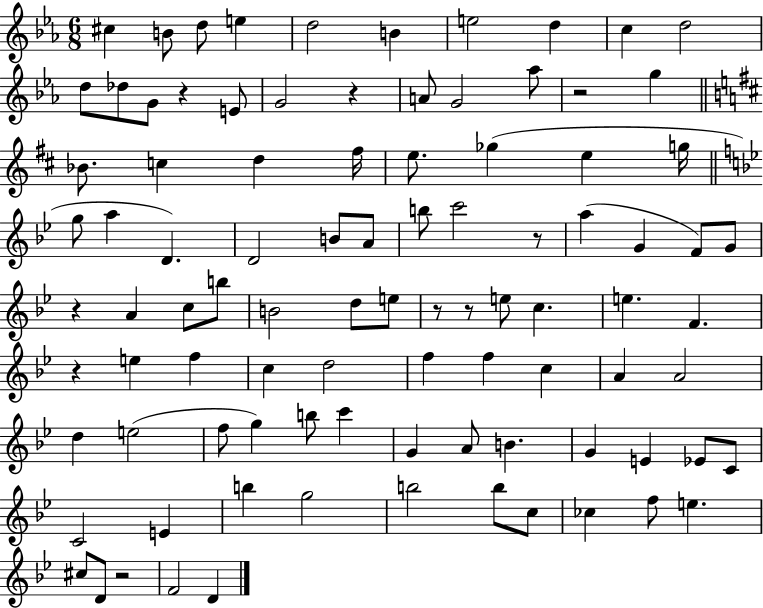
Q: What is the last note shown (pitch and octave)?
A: D4